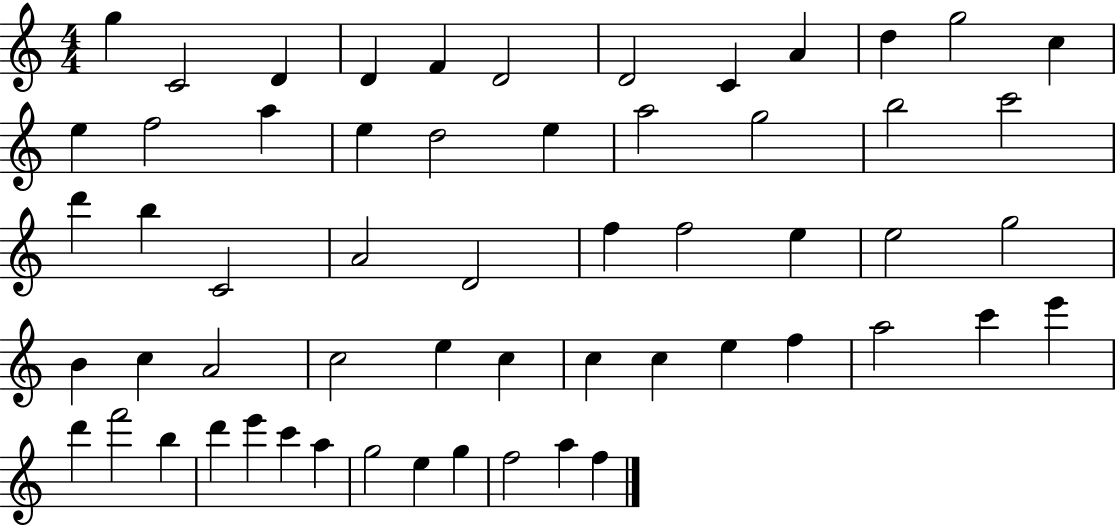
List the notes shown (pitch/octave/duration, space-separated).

G5/q C4/h D4/q D4/q F4/q D4/h D4/h C4/q A4/q D5/q G5/h C5/q E5/q F5/h A5/q E5/q D5/h E5/q A5/h G5/h B5/h C6/h D6/q B5/q C4/h A4/h D4/h F5/q F5/h E5/q E5/h G5/h B4/q C5/q A4/h C5/h E5/q C5/q C5/q C5/q E5/q F5/q A5/h C6/q E6/q D6/q F6/h B5/q D6/q E6/q C6/q A5/q G5/h E5/q G5/q F5/h A5/q F5/q